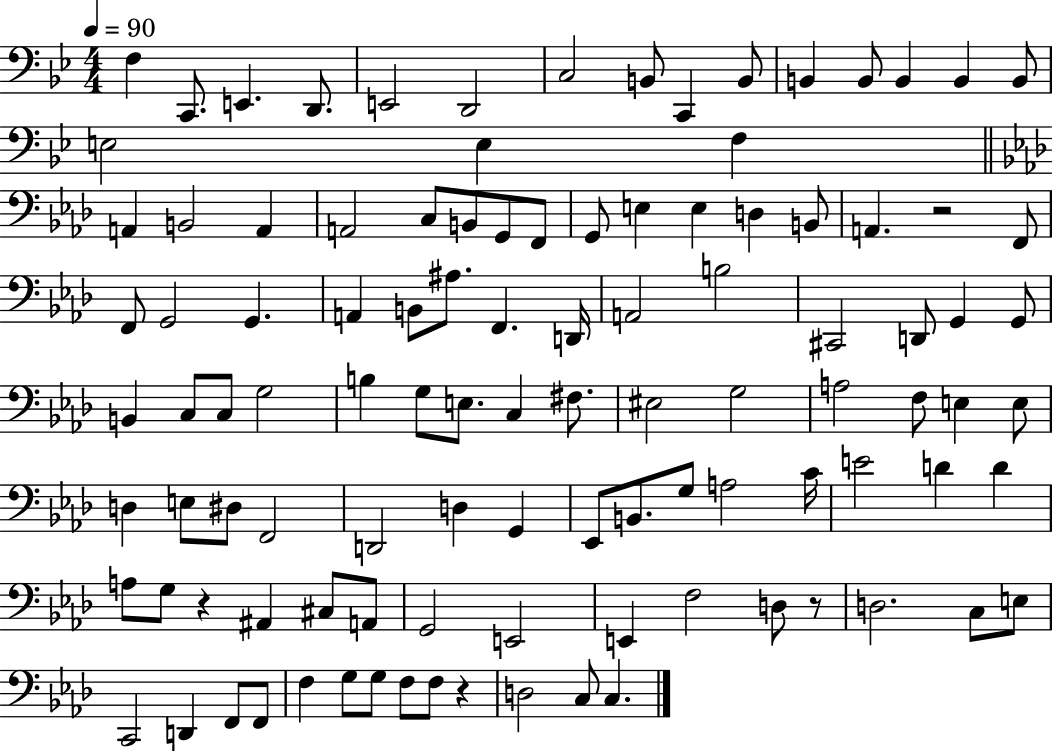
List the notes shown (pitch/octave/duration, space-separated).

F3/q C2/e. E2/q. D2/e. E2/h D2/h C3/h B2/e C2/q B2/e B2/q B2/e B2/q B2/q B2/e E3/h E3/q F3/q A2/q B2/h A2/q A2/h C3/e B2/e G2/e F2/e G2/e E3/q E3/q D3/q B2/e A2/q. R/h F2/e F2/e G2/h G2/q. A2/q B2/e A#3/e. F2/q. D2/s A2/h B3/h C#2/h D2/e G2/q G2/e B2/q C3/e C3/e G3/h B3/q G3/e E3/e. C3/q F#3/e. E#3/h G3/h A3/h F3/e E3/q E3/e D3/q E3/e D#3/e F2/h D2/h D3/q G2/q Eb2/e B2/e. G3/e A3/h C4/s E4/h D4/q D4/q A3/e G3/e R/q A#2/q C#3/e A2/e G2/h E2/h E2/q F3/h D3/e R/e D3/h. C3/e E3/e C2/h D2/q F2/e F2/e F3/q G3/e G3/e F3/e F3/e R/q D3/h C3/e C3/q.